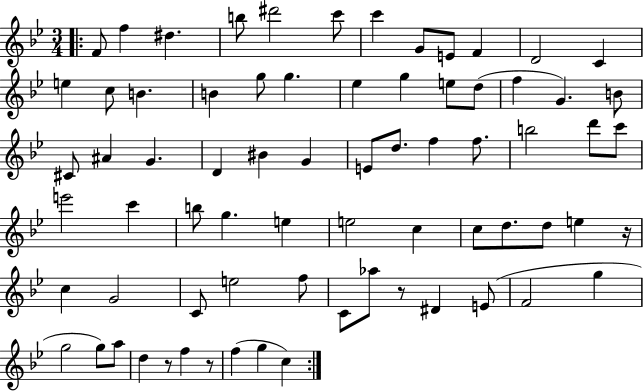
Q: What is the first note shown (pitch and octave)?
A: F4